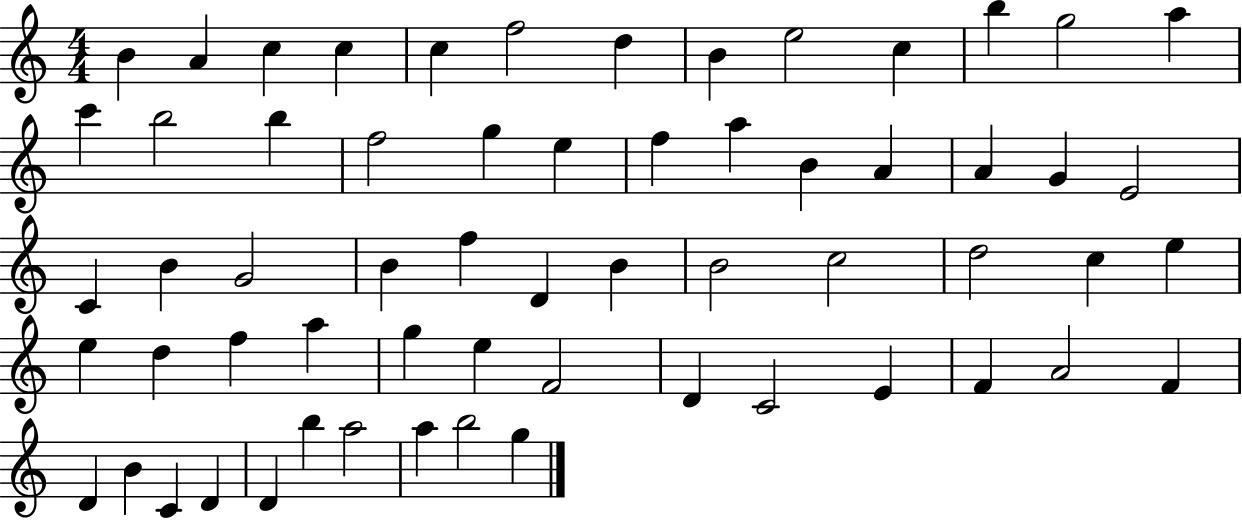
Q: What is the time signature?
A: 4/4